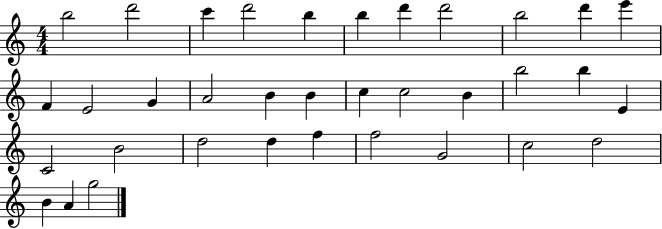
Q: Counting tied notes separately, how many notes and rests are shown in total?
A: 35